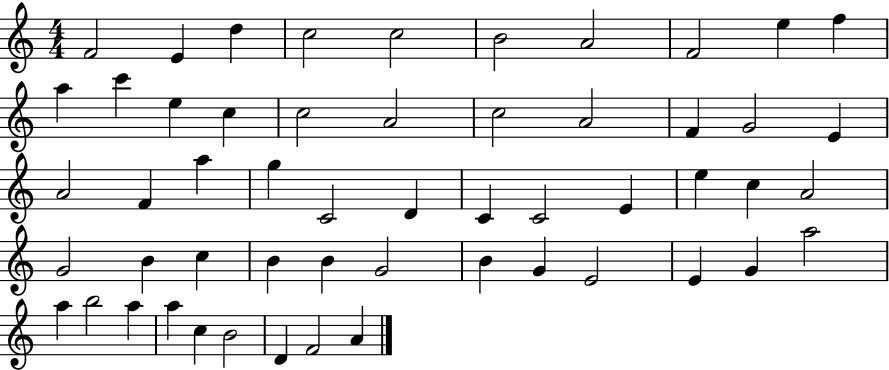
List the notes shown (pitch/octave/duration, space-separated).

F4/h E4/q D5/q C5/h C5/h B4/h A4/h F4/h E5/q F5/q A5/q C6/q E5/q C5/q C5/h A4/h C5/h A4/h F4/q G4/h E4/q A4/h F4/q A5/q G5/q C4/h D4/q C4/q C4/h E4/q E5/q C5/q A4/h G4/h B4/q C5/q B4/q B4/q G4/h B4/q G4/q E4/h E4/q G4/q A5/h A5/q B5/h A5/q A5/q C5/q B4/h D4/q F4/h A4/q